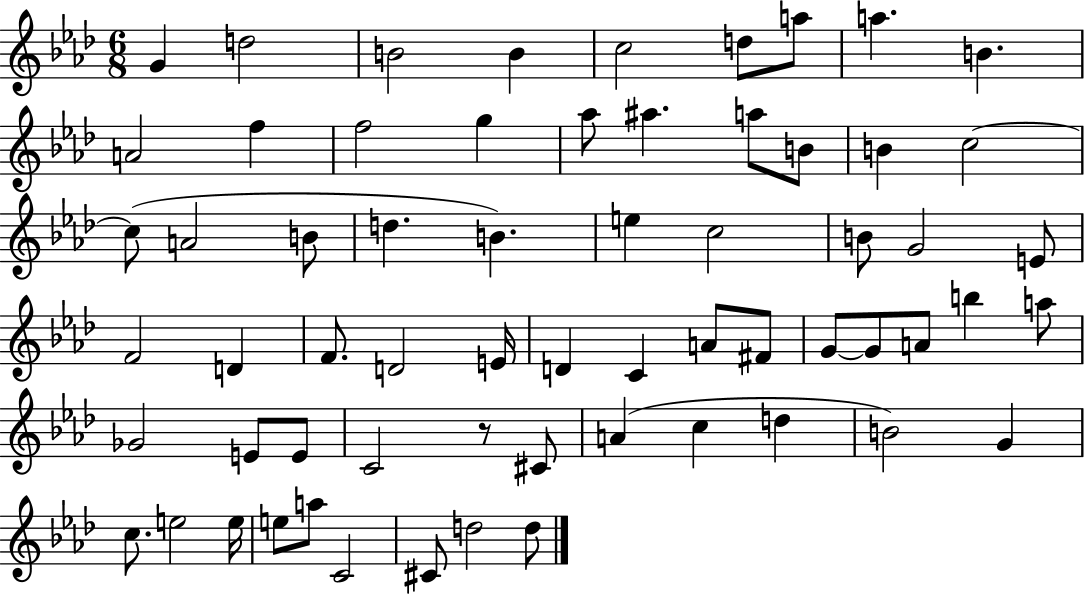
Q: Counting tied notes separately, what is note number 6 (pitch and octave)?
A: D5